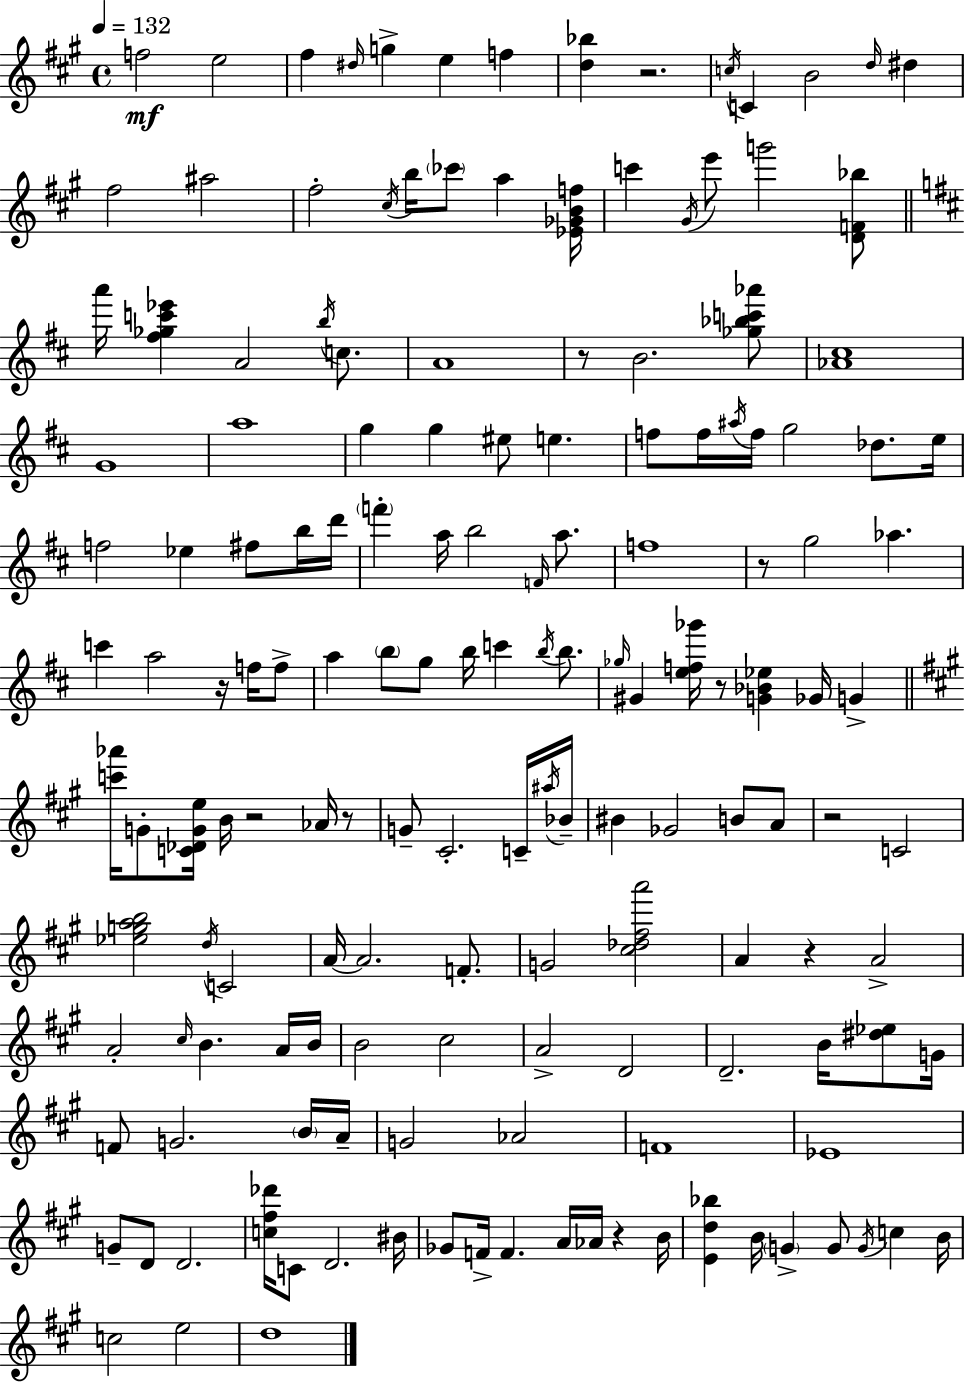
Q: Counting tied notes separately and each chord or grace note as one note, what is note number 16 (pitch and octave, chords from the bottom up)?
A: F#5